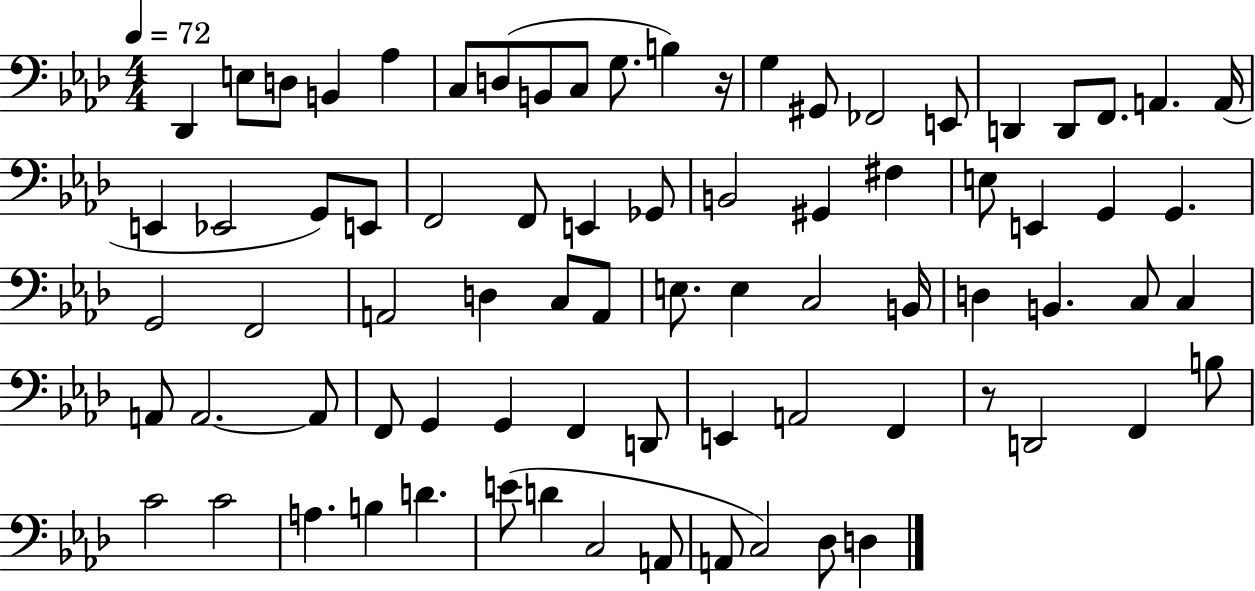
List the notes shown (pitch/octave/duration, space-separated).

Db2/q E3/e D3/e B2/q Ab3/q C3/e D3/e B2/e C3/e G3/e. B3/q R/s G3/q G#2/e Fb2/h E2/e D2/q D2/e F2/e. A2/q. A2/s E2/q Eb2/h G2/e E2/e F2/h F2/e E2/q Gb2/e B2/h G#2/q F#3/q E3/e E2/q G2/q G2/q. G2/h F2/h A2/h D3/q C3/e A2/e E3/e. E3/q C3/h B2/s D3/q B2/q. C3/e C3/q A2/e A2/h. A2/e F2/e G2/q G2/q F2/q D2/e E2/q A2/h F2/q R/e D2/h F2/q B3/e C4/h C4/h A3/q. B3/q D4/q. E4/e D4/q C3/h A2/e A2/e C3/h Db3/e D3/q